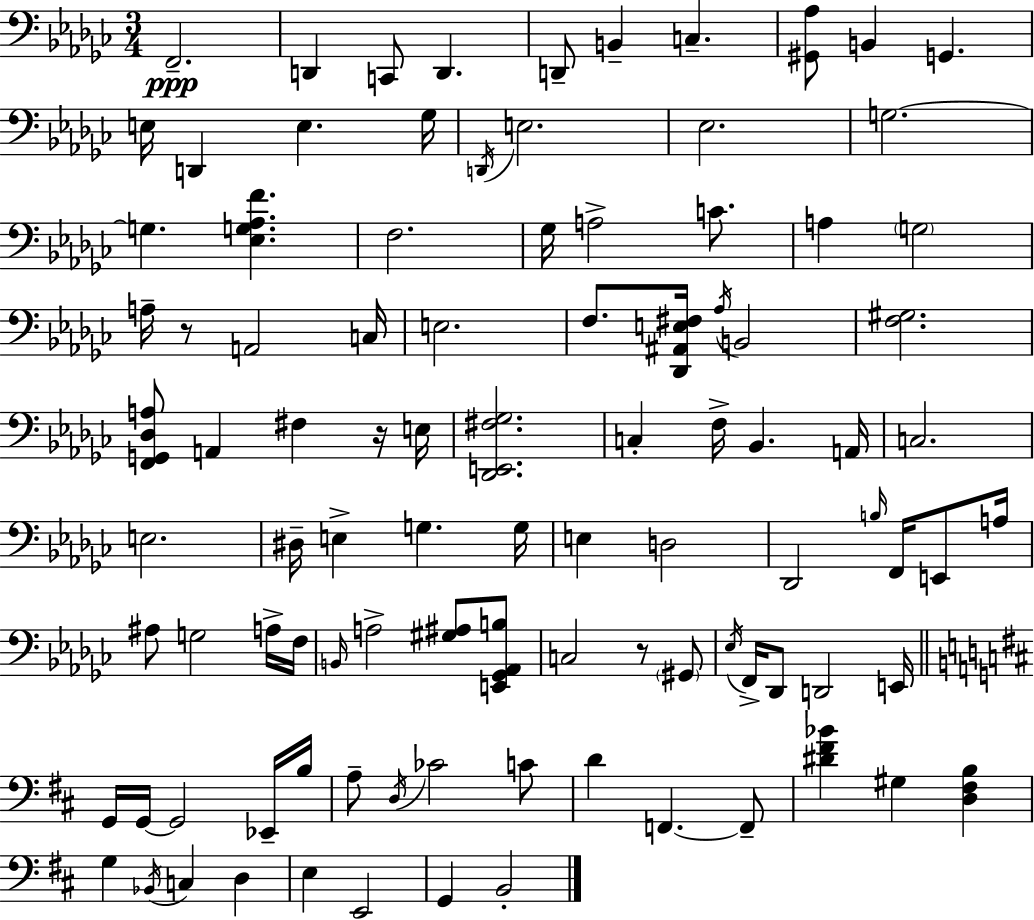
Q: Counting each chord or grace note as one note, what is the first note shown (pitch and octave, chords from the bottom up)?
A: F2